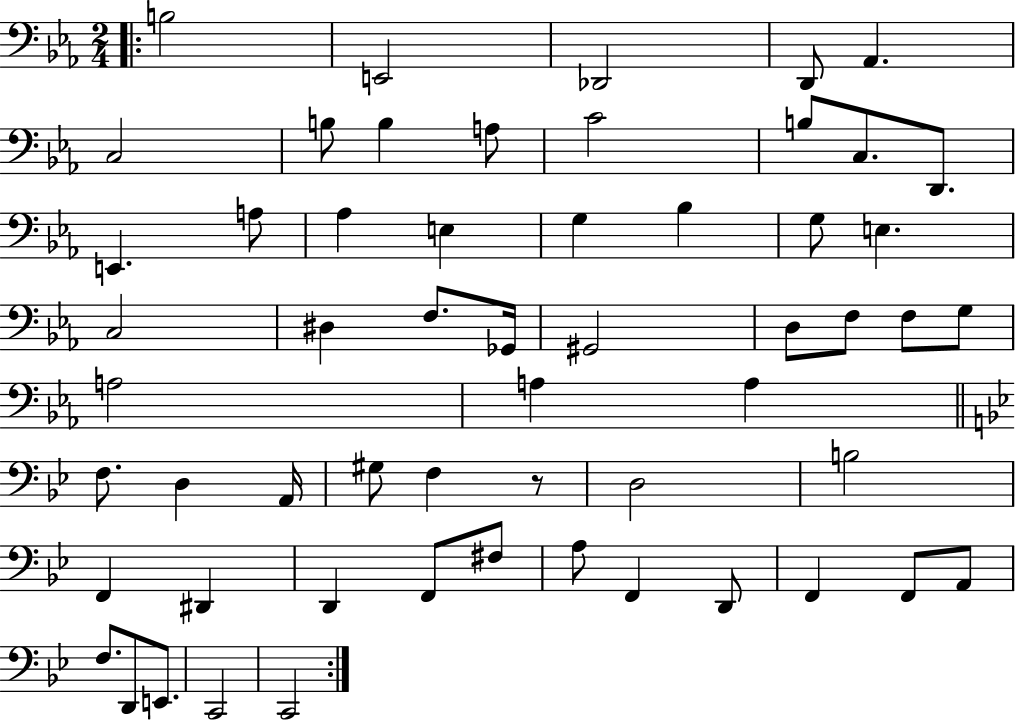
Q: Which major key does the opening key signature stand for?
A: Eb major